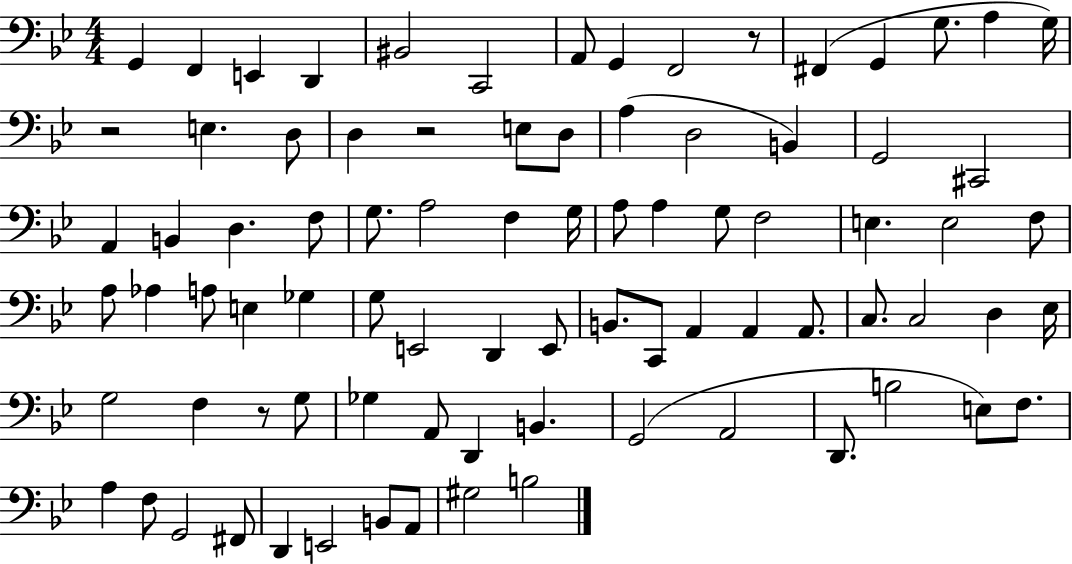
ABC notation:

X:1
T:
M:4/4
L:1/8
K:Bb clef=bass
G,,2 F,,2 =E,,2 D,,2 | ^B,,4 C,,4 | A,, G,,2 F,,4 z | (^F,,2 G,,2 G,3/2 A,2 G,/2) |
z4 =E,3 D, | D,2 z4 =E, D, | (A,2 D,4 =B,,2) | G,,4 ^C,,4 |
A,,2 =B,,2 D,3 F, | G,3/2 A,4 F,2 G,/2 | A, A,2 G, F,4 | =E,3 =E,4 F, |
A, _A,2 =A, =E,2 _G,2 | G, =E,,4 D,,2 =E,, | =B,,3/2 C,, A,,2 A,,2 A,,3/2 | C,3/2 C,4 D,2 E,/2 |
G,4 F,2 z G, | _G,2 A,, D,,2 =B,,3 | (G,,4 A,,4 | D,,3/2 =B,4 =E,) F,3/2 |
A,2 F, G,,4 ^F,, | D,,2 =E,,4 =B,, A,, | ^G,4 =B,4 |]